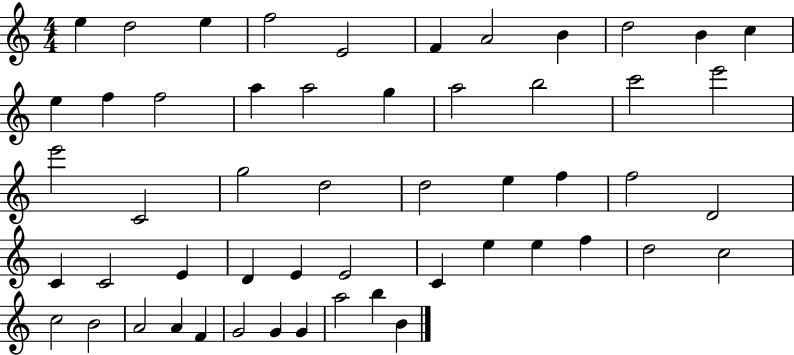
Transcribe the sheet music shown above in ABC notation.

X:1
T:
M:4/4
L:1/8
K:C
e2 d4 e2 | f4 E4 | F2 A4 B2 | d4 B2 c2 |
e2 f2 f4 | a2 a4 g2 | a4 b4 | c'4 e'4 |
e'4 C4 | g4 d4 | d4 e2 f2 | f4 D4 |
C2 C4 E2 | D2 E2 E4 | C2 e2 e2 f2 | d4 c4 |
c4 B4 | A4 A2 F2 | G4 G2 G2 | a4 b2 B2 |]